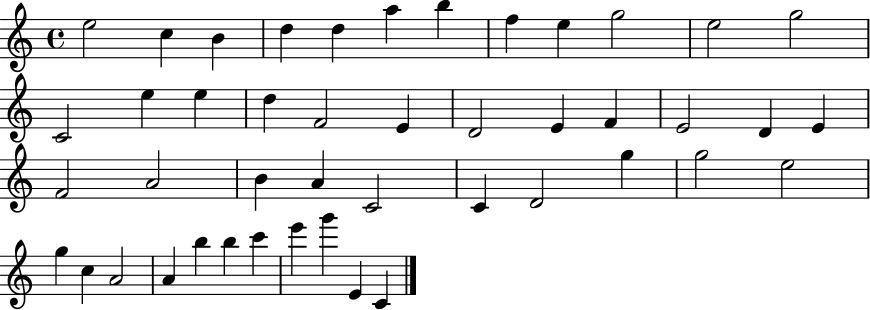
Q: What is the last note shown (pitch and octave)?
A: C4